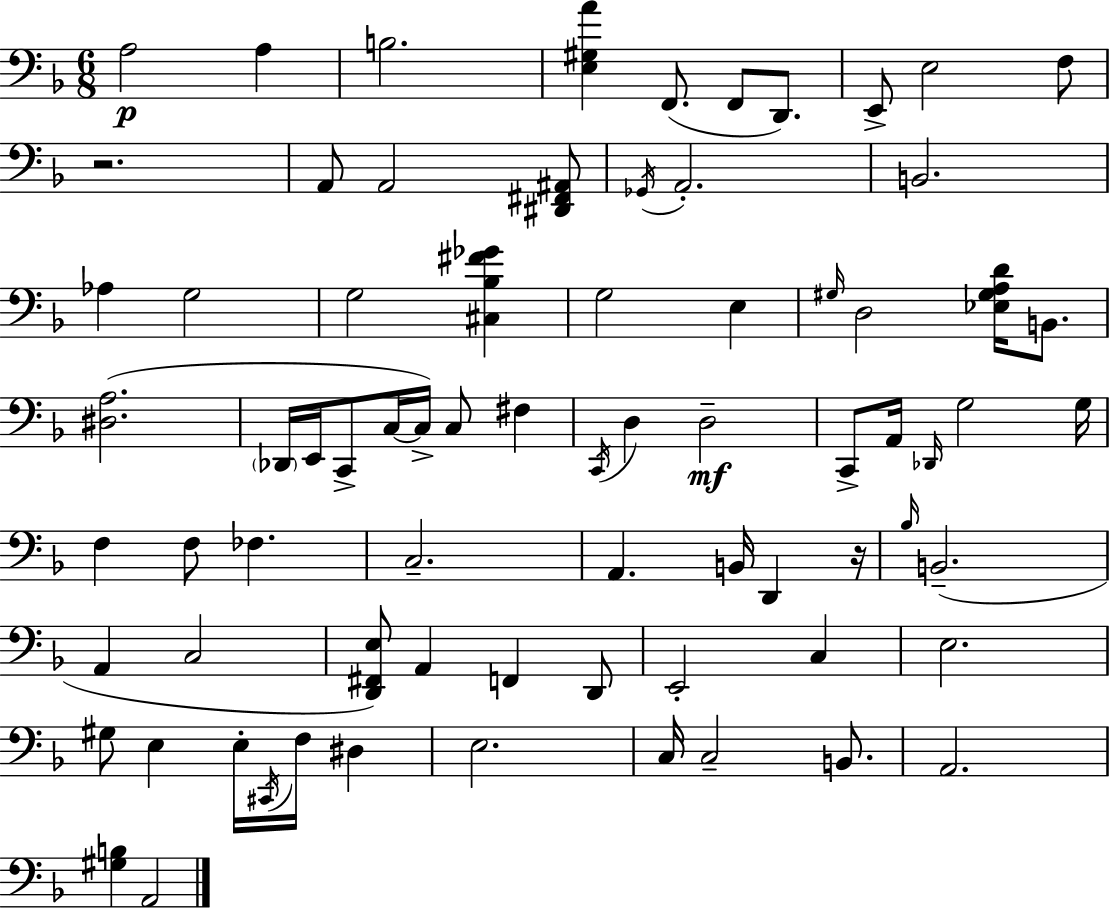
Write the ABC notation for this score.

X:1
T:
M:6/8
L:1/8
K:Dm clef=bass
!p!A,4 A,2 | =B,6 | [E,^G,A]2 (F,,3/2 F,, D,,3/2) | !accent!E,, E,4 F, |
z6 | A,, A,,4 [^D,,^F,,^A,,] | {/_G,,/2} .A,,6 | =B,,6 |
_A,2 G,4 | G,4 [^C,B,^F_G]2 | G,4 E,2 | {^G,/2} D,4 [_E,^G,A,D]/2 =B,,3/2 |
([^D,A,]6 | _D,,/2 E,,/2 !accent!C,, C,/2- !accent!C,/2) C, ^F,2 | {/C,,/2} D,2 !mf!!tenuto!D,4 | !accent!C,, A,,/2 {_D,,/2} G,4 G,/2 |
F,2 F, _F,3 | !tenuto!C,6 | A,,3 =B,,/2 D,,2 z/2 | {B,/2} (!tenuto!=B,,6 |
A,,2 C,4 | [D,,^F,,E,]) A,,2 =F,,2 D,, | .E,,4 C,2 | E,6 |
^G, E,2 .E,/2 {/^C,,/2} F,/2 ^D,2 | E,6 | C,/2 !tenuto!C,4 =B,,3/2 | A,,6 |
[^G,=B,]2 A,,4 |]